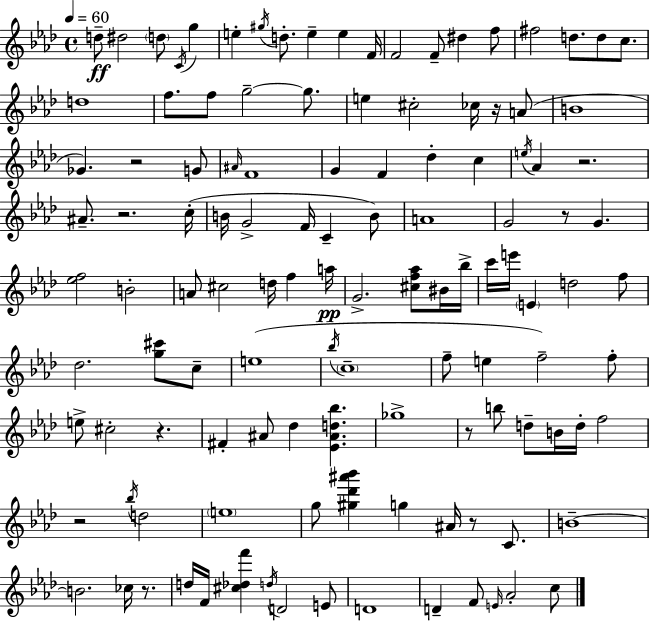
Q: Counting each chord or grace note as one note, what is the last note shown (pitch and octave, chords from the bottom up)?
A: C5